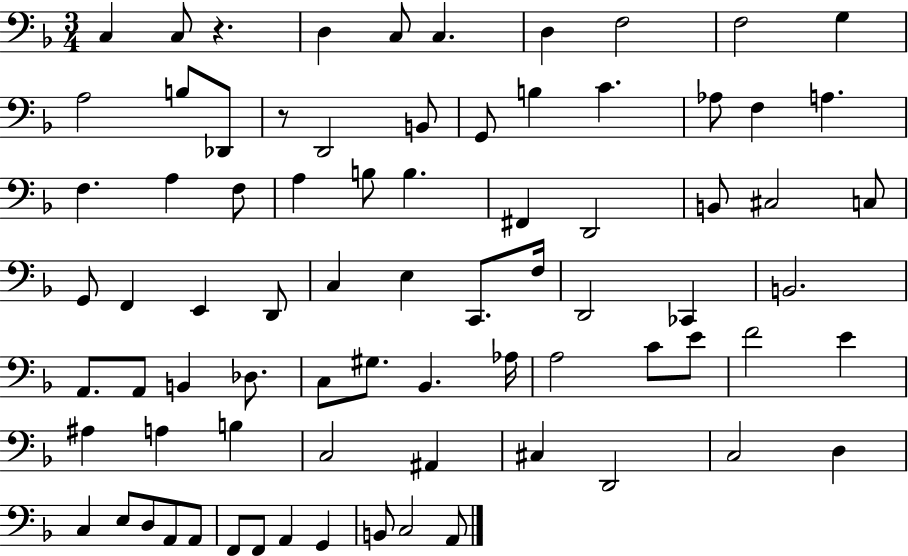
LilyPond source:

{
  \clef bass
  \numericTimeSignature
  \time 3/4
  \key f \major
  c4 c8 r4. | d4 c8 c4. | d4 f2 | f2 g4 | \break a2 b8 des,8 | r8 d,2 b,8 | g,8 b4 c'4. | aes8 f4 a4. | \break f4. a4 f8 | a4 b8 b4. | fis,4 d,2 | b,8 cis2 c8 | \break g,8 f,4 e,4 d,8 | c4 e4 c,8. f16 | d,2 ces,4 | b,2. | \break a,8. a,8 b,4 des8. | c8 gis8. bes,4. aes16 | a2 c'8 e'8 | f'2 e'4 | \break ais4 a4 b4 | c2 ais,4 | cis4 d,2 | c2 d4 | \break c4 e8 d8 a,8 a,8 | f,8 f,8 a,4 g,4 | b,8 c2 a,8 | \bar "|."
}